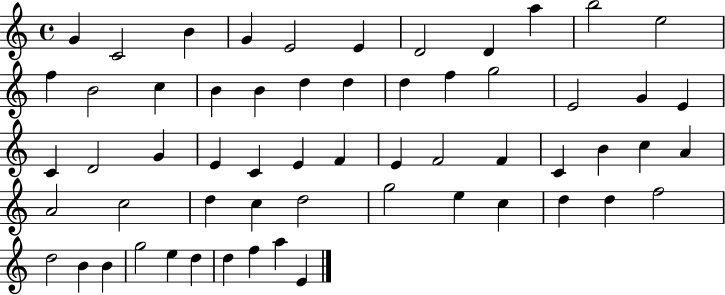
G4/q C4/h B4/q G4/q E4/h E4/q D4/h D4/q A5/q B5/h E5/h F5/q B4/h C5/q B4/q B4/q D5/q D5/q D5/q F5/q G5/h E4/h G4/q E4/q C4/q D4/h G4/q E4/q C4/q E4/q F4/q E4/q F4/h F4/q C4/q B4/q C5/q A4/q A4/h C5/h D5/q C5/q D5/h G5/h E5/q C5/q D5/q D5/q F5/h D5/h B4/q B4/q G5/h E5/q D5/q D5/q F5/q A5/q E4/q